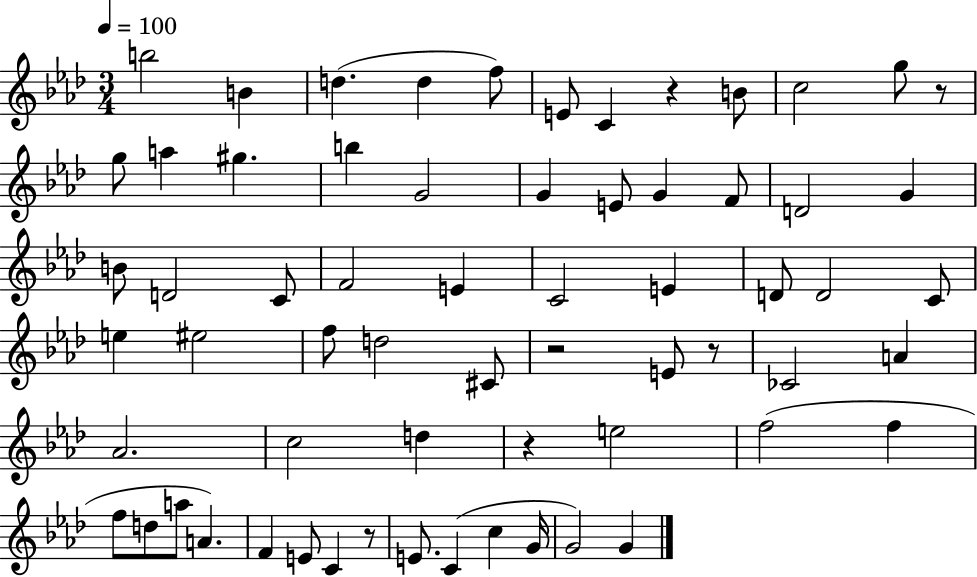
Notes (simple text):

B5/h B4/q D5/q. D5/q F5/e E4/e C4/q R/q B4/e C5/h G5/e R/e G5/e A5/q G#5/q. B5/q G4/h G4/q E4/e G4/q F4/e D4/h G4/q B4/e D4/h C4/e F4/h E4/q C4/h E4/q D4/e D4/h C4/e E5/q E#5/h F5/e D5/h C#4/e R/h E4/e R/e Cb4/h A4/q Ab4/h. C5/h D5/q R/q E5/h F5/h F5/q F5/e D5/e A5/e A4/q. F4/q E4/e C4/q R/e E4/e. C4/q C5/q G4/s G4/h G4/q